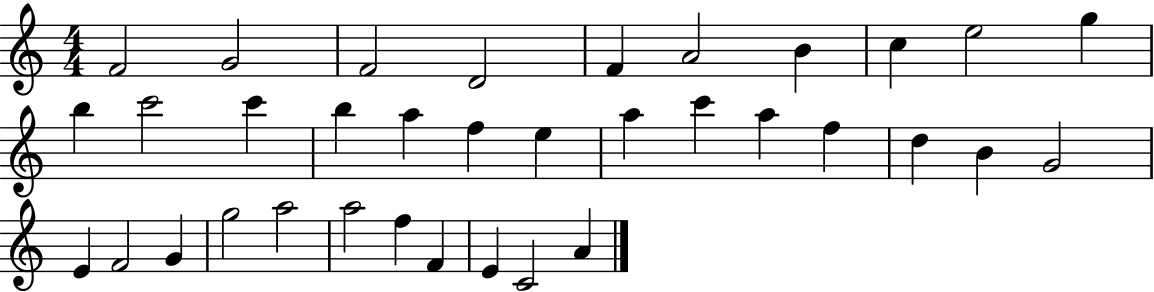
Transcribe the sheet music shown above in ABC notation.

X:1
T:
M:4/4
L:1/8
K:C
F4 G4 | F4 D4 | F2 A4 B2 | c2 e4 g2 |
b2 c'4 c'2 | b2 a2 f2 e2 | a2 c'2 a2 f2 | d2 B2 G4 |
E2 F4 G2 | g4 a4 | a4 f2 F2 | E2 C4 A2 |]